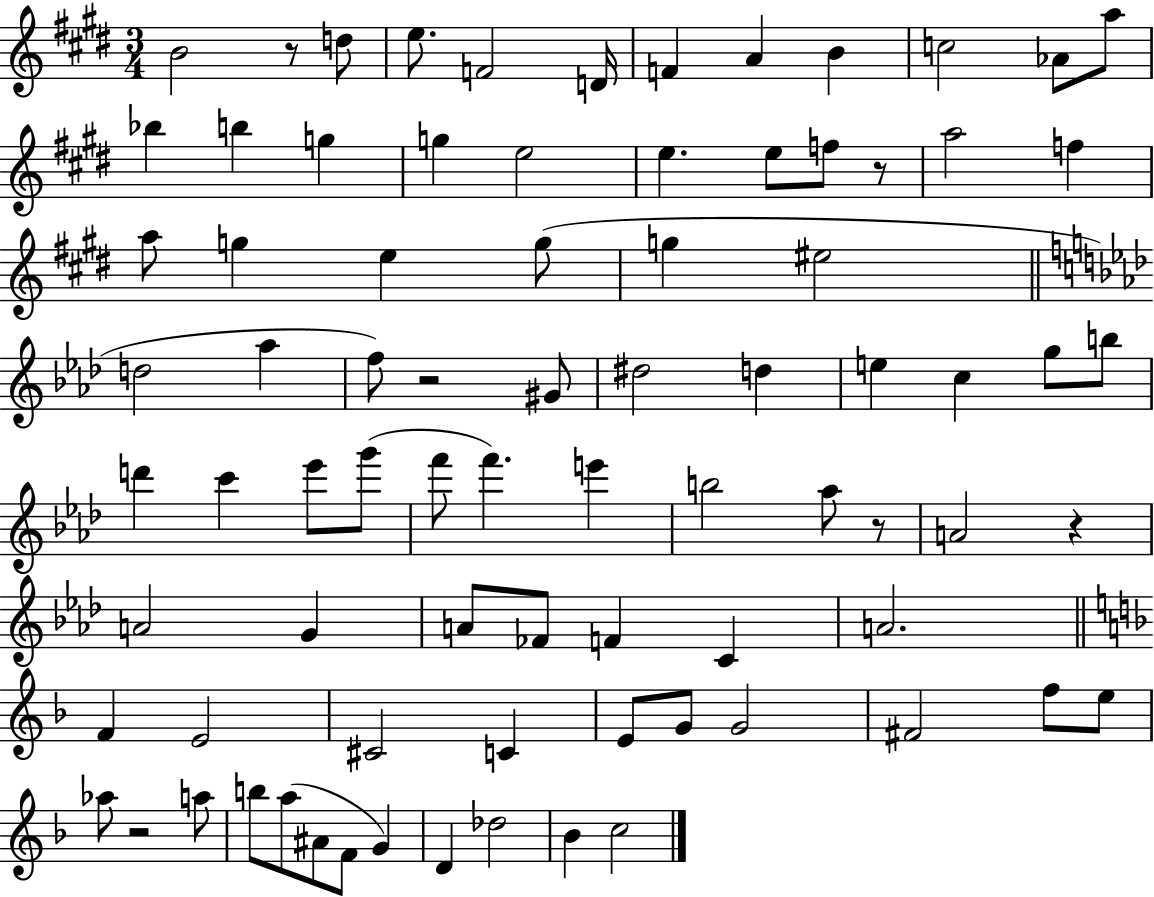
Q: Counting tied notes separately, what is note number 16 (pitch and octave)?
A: E5